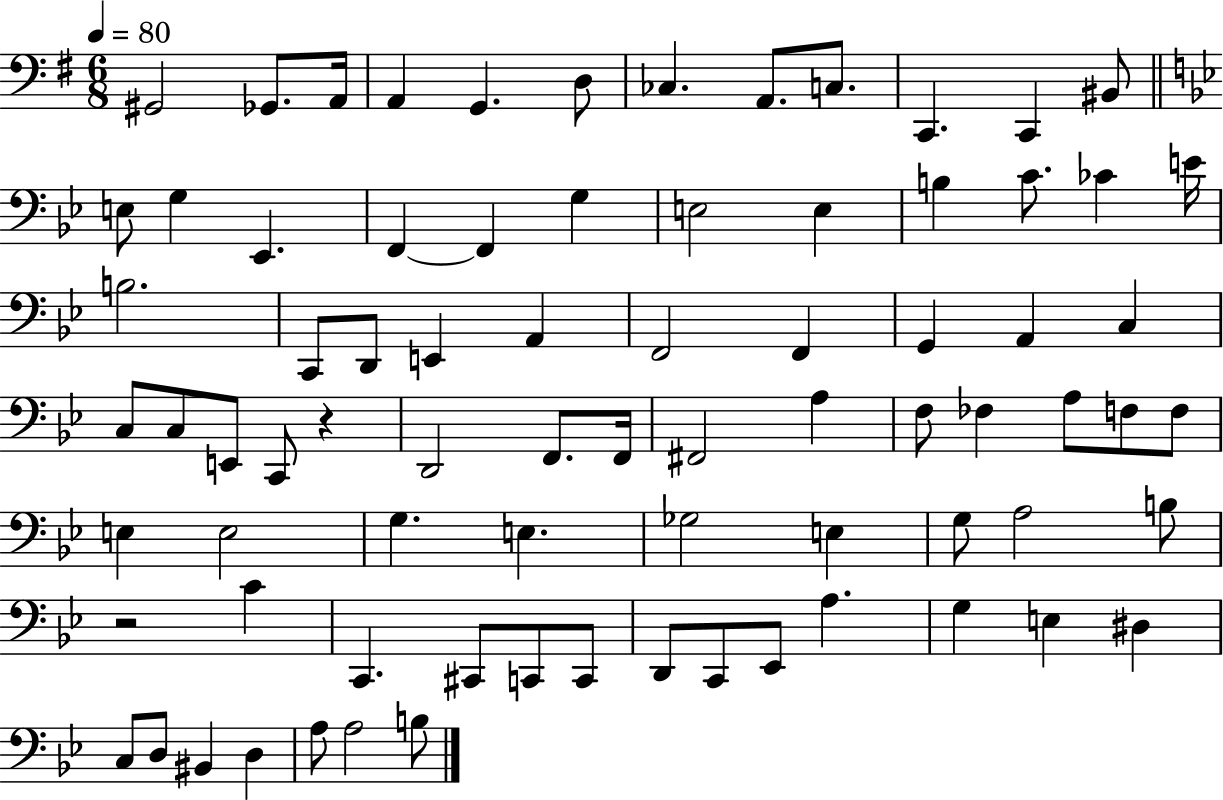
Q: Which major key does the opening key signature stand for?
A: G major